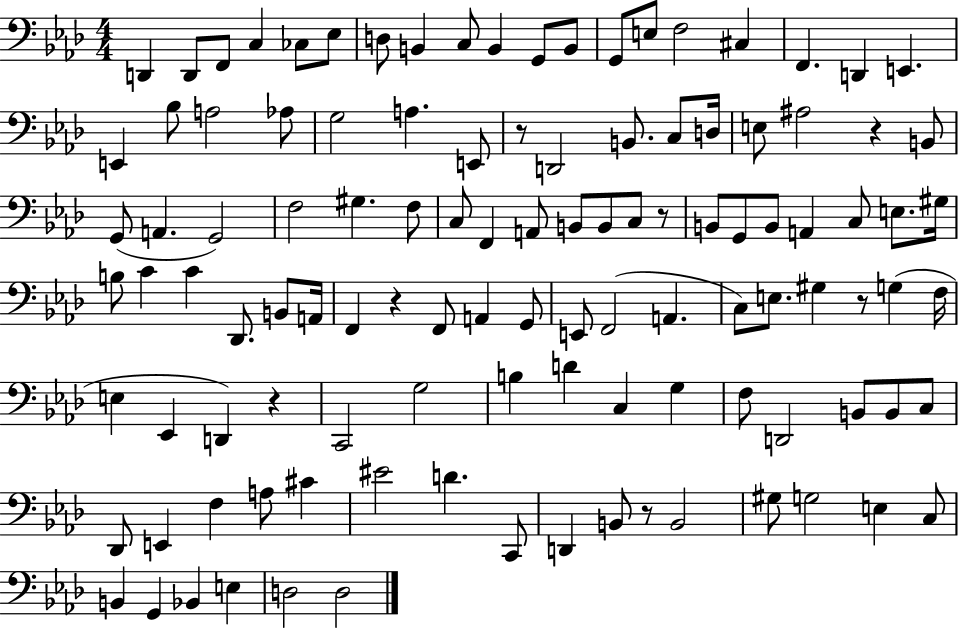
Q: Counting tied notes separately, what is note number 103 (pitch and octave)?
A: E3